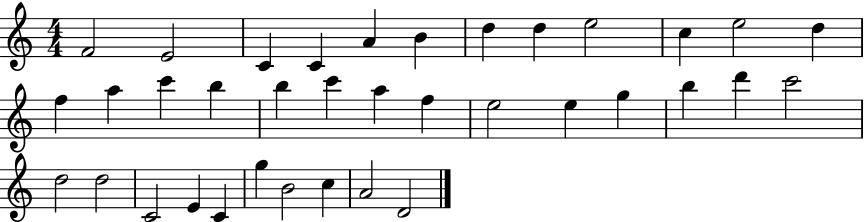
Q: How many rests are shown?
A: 0